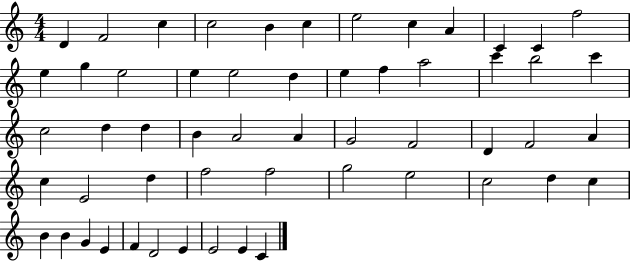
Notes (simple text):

D4/q F4/h C5/q C5/h B4/q C5/q E5/h C5/q A4/q C4/q C4/q F5/h E5/q G5/q E5/h E5/q E5/h D5/q E5/q F5/q A5/h C6/q B5/h C6/q C5/h D5/q D5/q B4/q A4/h A4/q G4/h F4/h D4/q F4/h A4/q C5/q E4/h D5/q F5/h F5/h G5/h E5/h C5/h D5/q C5/q B4/q B4/q G4/q E4/q F4/q D4/h E4/q E4/h E4/q C4/q